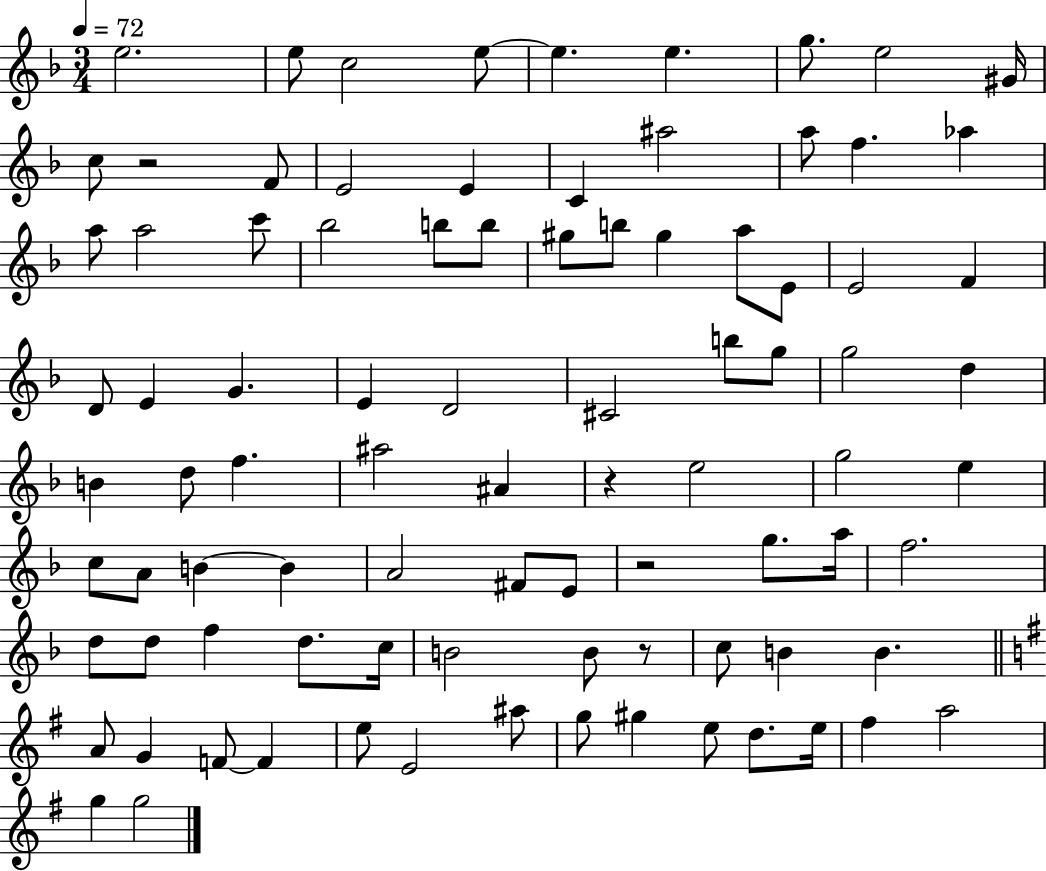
E5/h. E5/e C5/h E5/e E5/q. E5/q. G5/e. E5/h G#4/s C5/e R/h F4/e E4/h E4/q C4/q A#5/h A5/e F5/q. Ab5/q A5/e A5/h C6/e Bb5/h B5/e B5/e G#5/e B5/e G#5/q A5/e E4/e E4/h F4/q D4/e E4/q G4/q. E4/q D4/h C#4/h B5/e G5/e G5/h D5/q B4/q D5/e F5/q. A#5/h A#4/q R/q E5/h G5/h E5/q C5/e A4/e B4/q B4/q A4/h F#4/e E4/e R/h G5/e. A5/s F5/h. D5/e D5/e F5/q D5/e. C5/s B4/h B4/e R/e C5/e B4/q B4/q. A4/e G4/q F4/e F4/q E5/e E4/h A#5/e G5/e G#5/q E5/e D5/e. E5/s F#5/q A5/h G5/q G5/h